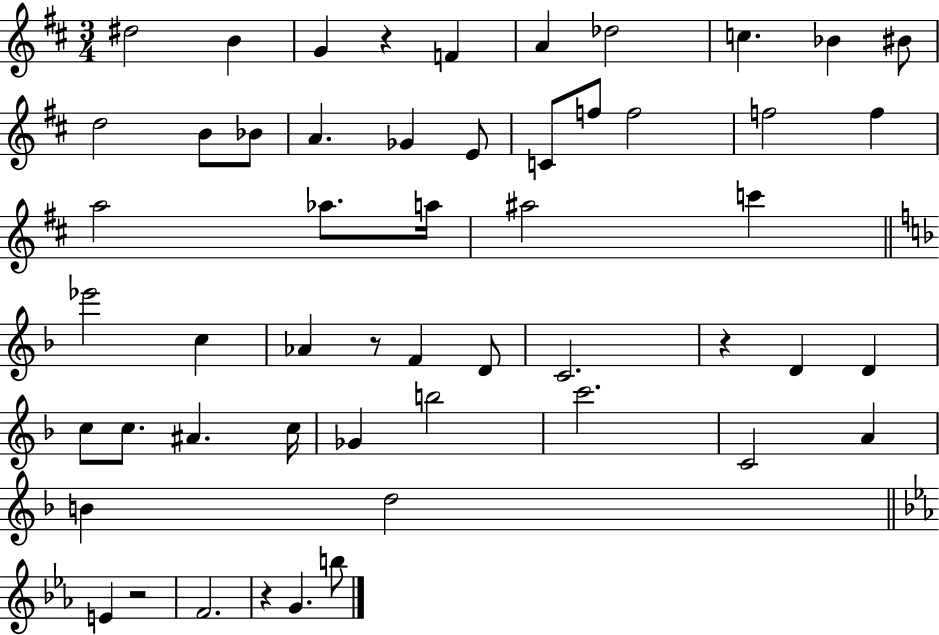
{
  \clef treble
  \numericTimeSignature
  \time 3/4
  \key d \major
  dis''2 b'4 | g'4 r4 f'4 | a'4 des''2 | c''4. bes'4 bis'8 | \break d''2 b'8 bes'8 | a'4. ges'4 e'8 | c'8 f''8 f''2 | f''2 f''4 | \break a''2 aes''8. a''16 | ais''2 c'''4 | \bar "||" \break \key f \major ees'''2 c''4 | aes'4 r8 f'4 d'8 | c'2. | r4 d'4 d'4 | \break c''8 c''8. ais'4. c''16 | ges'4 b''2 | c'''2. | c'2 a'4 | \break b'4 d''2 | \bar "||" \break \key ees \major e'4 r2 | f'2. | r4 g'4. b''8 | \bar "|."
}